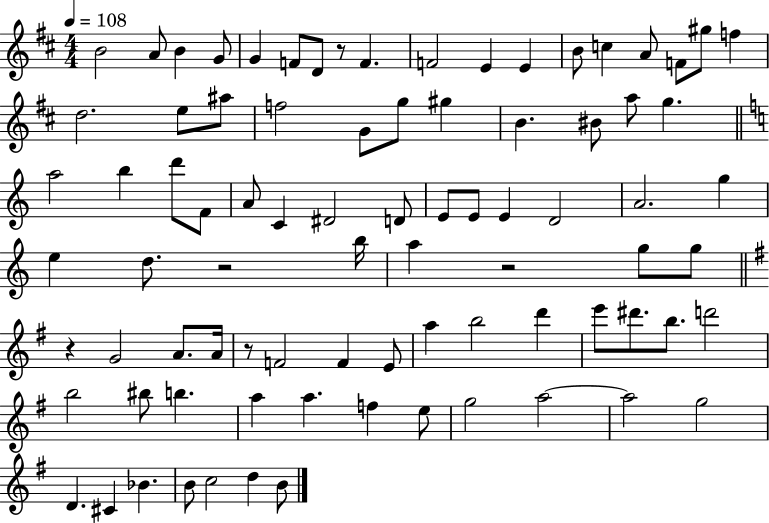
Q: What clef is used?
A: treble